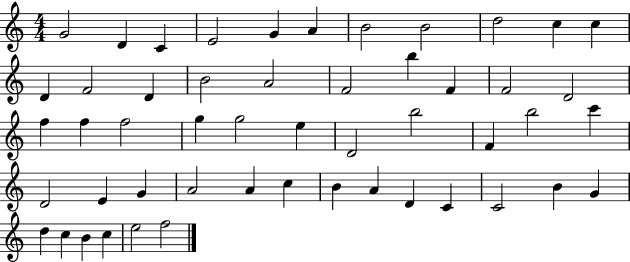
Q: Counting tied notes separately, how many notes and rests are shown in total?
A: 51